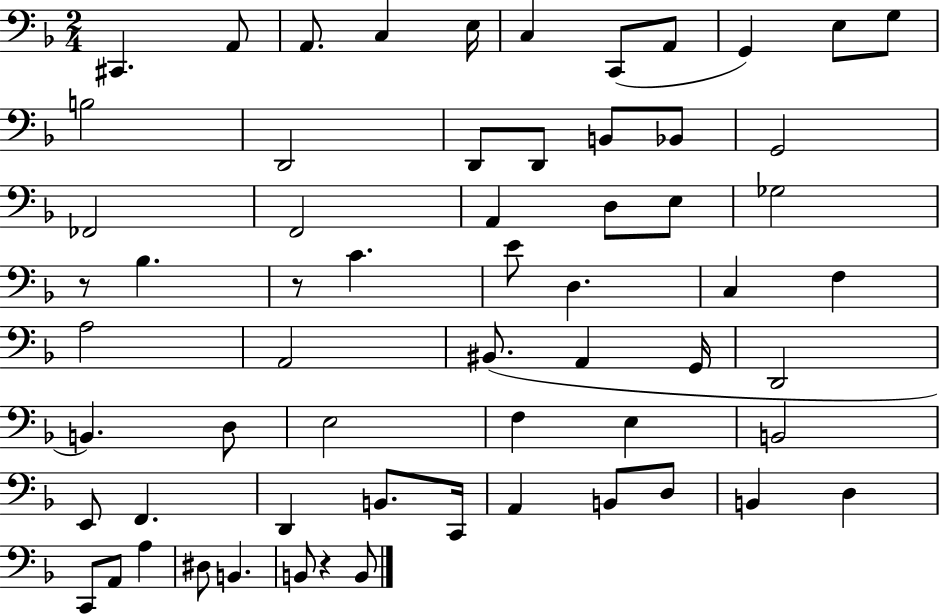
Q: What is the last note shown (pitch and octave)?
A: B2